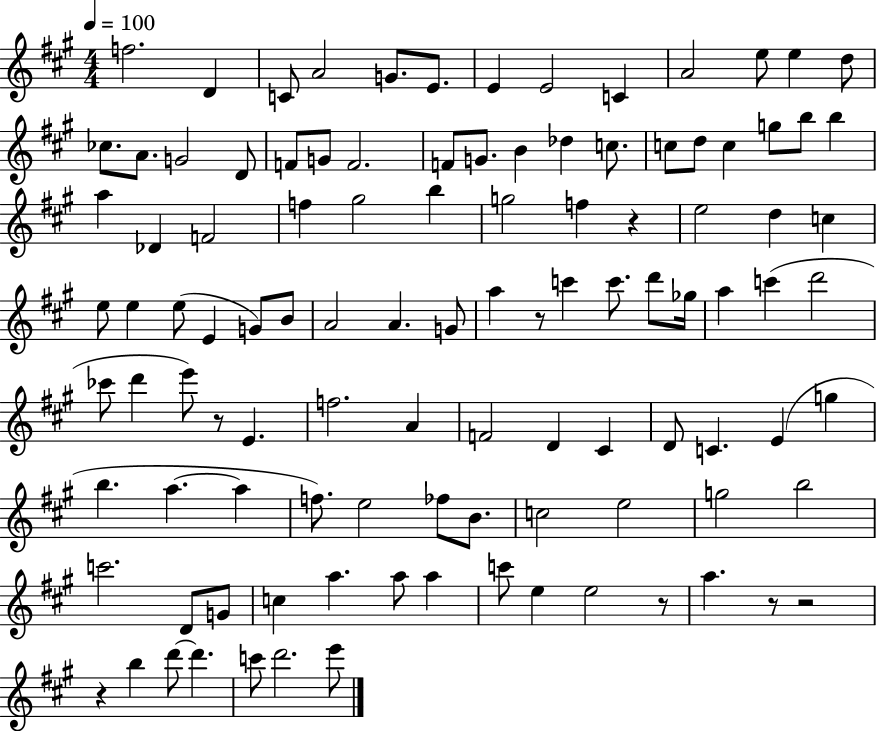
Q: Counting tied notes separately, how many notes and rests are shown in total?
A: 107